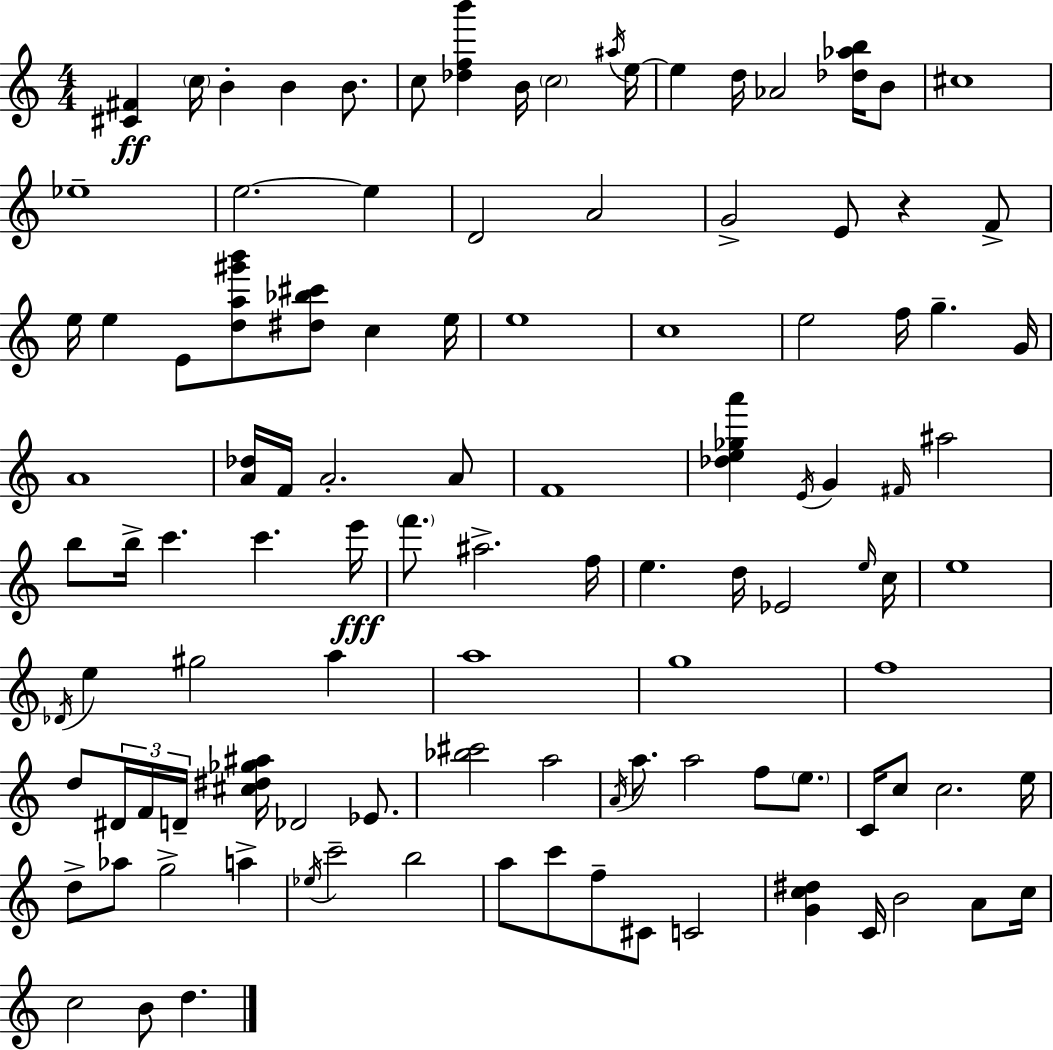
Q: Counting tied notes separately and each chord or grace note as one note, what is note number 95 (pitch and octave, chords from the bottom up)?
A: B5